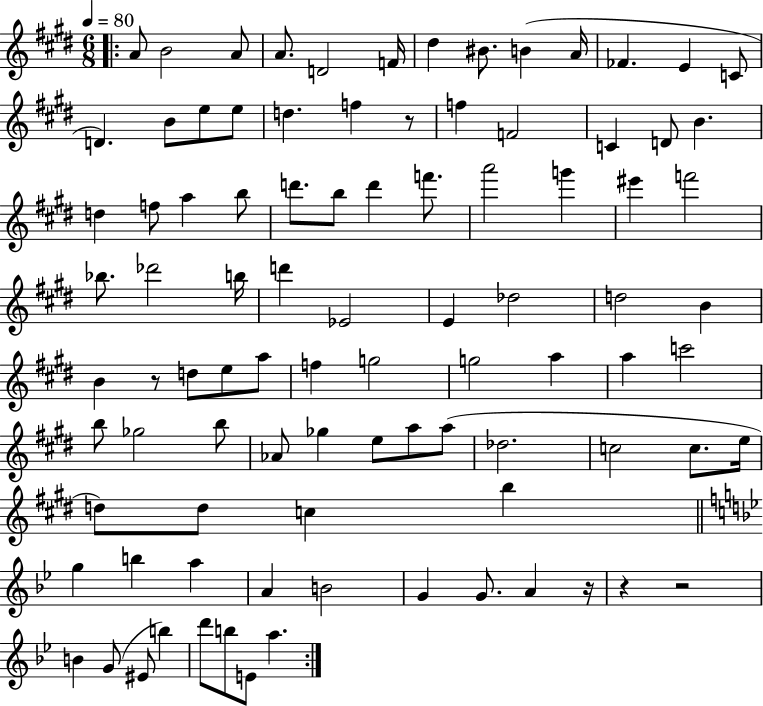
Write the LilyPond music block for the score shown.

{
  \clef treble
  \numericTimeSignature
  \time 6/8
  \key e \major
  \tempo 4 = 80
  \repeat volta 2 { \bar ".|:" a'8 b'2 a'8 | a'8. d'2 f'16 | dis''4 bis'8. b'4( a'16 | fes'4. e'4 c'8 | \break d'4.) b'8 e''8 e''8 | d''4. f''4 r8 | f''4 f'2 | c'4 d'8 b'4. | \break d''4 f''8 a''4 b''8 | d'''8. b''8 d'''4 f'''8. | a'''2 g'''4 | eis'''4 f'''2 | \break bes''8. des'''2 b''16 | d'''4 ees'2 | e'4 des''2 | d''2 b'4 | \break b'4 r8 d''8 e''8 a''8 | f''4 g''2 | g''2 a''4 | a''4 c'''2 | \break b''8 ges''2 b''8 | aes'8 ges''4 e''8 a''8 a''8( | des''2. | c''2 c''8. e''16 | \break d''8) d''8 c''4 b''4 | \bar "||" \break \key bes \major g''4 b''4 a''4 | a'4 b'2 | g'4 g'8. a'4 r16 | r4 r2 | \break b'4 g'8( eis'8 b''4) | d'''8 b''8 e'8 a''4. | }
}